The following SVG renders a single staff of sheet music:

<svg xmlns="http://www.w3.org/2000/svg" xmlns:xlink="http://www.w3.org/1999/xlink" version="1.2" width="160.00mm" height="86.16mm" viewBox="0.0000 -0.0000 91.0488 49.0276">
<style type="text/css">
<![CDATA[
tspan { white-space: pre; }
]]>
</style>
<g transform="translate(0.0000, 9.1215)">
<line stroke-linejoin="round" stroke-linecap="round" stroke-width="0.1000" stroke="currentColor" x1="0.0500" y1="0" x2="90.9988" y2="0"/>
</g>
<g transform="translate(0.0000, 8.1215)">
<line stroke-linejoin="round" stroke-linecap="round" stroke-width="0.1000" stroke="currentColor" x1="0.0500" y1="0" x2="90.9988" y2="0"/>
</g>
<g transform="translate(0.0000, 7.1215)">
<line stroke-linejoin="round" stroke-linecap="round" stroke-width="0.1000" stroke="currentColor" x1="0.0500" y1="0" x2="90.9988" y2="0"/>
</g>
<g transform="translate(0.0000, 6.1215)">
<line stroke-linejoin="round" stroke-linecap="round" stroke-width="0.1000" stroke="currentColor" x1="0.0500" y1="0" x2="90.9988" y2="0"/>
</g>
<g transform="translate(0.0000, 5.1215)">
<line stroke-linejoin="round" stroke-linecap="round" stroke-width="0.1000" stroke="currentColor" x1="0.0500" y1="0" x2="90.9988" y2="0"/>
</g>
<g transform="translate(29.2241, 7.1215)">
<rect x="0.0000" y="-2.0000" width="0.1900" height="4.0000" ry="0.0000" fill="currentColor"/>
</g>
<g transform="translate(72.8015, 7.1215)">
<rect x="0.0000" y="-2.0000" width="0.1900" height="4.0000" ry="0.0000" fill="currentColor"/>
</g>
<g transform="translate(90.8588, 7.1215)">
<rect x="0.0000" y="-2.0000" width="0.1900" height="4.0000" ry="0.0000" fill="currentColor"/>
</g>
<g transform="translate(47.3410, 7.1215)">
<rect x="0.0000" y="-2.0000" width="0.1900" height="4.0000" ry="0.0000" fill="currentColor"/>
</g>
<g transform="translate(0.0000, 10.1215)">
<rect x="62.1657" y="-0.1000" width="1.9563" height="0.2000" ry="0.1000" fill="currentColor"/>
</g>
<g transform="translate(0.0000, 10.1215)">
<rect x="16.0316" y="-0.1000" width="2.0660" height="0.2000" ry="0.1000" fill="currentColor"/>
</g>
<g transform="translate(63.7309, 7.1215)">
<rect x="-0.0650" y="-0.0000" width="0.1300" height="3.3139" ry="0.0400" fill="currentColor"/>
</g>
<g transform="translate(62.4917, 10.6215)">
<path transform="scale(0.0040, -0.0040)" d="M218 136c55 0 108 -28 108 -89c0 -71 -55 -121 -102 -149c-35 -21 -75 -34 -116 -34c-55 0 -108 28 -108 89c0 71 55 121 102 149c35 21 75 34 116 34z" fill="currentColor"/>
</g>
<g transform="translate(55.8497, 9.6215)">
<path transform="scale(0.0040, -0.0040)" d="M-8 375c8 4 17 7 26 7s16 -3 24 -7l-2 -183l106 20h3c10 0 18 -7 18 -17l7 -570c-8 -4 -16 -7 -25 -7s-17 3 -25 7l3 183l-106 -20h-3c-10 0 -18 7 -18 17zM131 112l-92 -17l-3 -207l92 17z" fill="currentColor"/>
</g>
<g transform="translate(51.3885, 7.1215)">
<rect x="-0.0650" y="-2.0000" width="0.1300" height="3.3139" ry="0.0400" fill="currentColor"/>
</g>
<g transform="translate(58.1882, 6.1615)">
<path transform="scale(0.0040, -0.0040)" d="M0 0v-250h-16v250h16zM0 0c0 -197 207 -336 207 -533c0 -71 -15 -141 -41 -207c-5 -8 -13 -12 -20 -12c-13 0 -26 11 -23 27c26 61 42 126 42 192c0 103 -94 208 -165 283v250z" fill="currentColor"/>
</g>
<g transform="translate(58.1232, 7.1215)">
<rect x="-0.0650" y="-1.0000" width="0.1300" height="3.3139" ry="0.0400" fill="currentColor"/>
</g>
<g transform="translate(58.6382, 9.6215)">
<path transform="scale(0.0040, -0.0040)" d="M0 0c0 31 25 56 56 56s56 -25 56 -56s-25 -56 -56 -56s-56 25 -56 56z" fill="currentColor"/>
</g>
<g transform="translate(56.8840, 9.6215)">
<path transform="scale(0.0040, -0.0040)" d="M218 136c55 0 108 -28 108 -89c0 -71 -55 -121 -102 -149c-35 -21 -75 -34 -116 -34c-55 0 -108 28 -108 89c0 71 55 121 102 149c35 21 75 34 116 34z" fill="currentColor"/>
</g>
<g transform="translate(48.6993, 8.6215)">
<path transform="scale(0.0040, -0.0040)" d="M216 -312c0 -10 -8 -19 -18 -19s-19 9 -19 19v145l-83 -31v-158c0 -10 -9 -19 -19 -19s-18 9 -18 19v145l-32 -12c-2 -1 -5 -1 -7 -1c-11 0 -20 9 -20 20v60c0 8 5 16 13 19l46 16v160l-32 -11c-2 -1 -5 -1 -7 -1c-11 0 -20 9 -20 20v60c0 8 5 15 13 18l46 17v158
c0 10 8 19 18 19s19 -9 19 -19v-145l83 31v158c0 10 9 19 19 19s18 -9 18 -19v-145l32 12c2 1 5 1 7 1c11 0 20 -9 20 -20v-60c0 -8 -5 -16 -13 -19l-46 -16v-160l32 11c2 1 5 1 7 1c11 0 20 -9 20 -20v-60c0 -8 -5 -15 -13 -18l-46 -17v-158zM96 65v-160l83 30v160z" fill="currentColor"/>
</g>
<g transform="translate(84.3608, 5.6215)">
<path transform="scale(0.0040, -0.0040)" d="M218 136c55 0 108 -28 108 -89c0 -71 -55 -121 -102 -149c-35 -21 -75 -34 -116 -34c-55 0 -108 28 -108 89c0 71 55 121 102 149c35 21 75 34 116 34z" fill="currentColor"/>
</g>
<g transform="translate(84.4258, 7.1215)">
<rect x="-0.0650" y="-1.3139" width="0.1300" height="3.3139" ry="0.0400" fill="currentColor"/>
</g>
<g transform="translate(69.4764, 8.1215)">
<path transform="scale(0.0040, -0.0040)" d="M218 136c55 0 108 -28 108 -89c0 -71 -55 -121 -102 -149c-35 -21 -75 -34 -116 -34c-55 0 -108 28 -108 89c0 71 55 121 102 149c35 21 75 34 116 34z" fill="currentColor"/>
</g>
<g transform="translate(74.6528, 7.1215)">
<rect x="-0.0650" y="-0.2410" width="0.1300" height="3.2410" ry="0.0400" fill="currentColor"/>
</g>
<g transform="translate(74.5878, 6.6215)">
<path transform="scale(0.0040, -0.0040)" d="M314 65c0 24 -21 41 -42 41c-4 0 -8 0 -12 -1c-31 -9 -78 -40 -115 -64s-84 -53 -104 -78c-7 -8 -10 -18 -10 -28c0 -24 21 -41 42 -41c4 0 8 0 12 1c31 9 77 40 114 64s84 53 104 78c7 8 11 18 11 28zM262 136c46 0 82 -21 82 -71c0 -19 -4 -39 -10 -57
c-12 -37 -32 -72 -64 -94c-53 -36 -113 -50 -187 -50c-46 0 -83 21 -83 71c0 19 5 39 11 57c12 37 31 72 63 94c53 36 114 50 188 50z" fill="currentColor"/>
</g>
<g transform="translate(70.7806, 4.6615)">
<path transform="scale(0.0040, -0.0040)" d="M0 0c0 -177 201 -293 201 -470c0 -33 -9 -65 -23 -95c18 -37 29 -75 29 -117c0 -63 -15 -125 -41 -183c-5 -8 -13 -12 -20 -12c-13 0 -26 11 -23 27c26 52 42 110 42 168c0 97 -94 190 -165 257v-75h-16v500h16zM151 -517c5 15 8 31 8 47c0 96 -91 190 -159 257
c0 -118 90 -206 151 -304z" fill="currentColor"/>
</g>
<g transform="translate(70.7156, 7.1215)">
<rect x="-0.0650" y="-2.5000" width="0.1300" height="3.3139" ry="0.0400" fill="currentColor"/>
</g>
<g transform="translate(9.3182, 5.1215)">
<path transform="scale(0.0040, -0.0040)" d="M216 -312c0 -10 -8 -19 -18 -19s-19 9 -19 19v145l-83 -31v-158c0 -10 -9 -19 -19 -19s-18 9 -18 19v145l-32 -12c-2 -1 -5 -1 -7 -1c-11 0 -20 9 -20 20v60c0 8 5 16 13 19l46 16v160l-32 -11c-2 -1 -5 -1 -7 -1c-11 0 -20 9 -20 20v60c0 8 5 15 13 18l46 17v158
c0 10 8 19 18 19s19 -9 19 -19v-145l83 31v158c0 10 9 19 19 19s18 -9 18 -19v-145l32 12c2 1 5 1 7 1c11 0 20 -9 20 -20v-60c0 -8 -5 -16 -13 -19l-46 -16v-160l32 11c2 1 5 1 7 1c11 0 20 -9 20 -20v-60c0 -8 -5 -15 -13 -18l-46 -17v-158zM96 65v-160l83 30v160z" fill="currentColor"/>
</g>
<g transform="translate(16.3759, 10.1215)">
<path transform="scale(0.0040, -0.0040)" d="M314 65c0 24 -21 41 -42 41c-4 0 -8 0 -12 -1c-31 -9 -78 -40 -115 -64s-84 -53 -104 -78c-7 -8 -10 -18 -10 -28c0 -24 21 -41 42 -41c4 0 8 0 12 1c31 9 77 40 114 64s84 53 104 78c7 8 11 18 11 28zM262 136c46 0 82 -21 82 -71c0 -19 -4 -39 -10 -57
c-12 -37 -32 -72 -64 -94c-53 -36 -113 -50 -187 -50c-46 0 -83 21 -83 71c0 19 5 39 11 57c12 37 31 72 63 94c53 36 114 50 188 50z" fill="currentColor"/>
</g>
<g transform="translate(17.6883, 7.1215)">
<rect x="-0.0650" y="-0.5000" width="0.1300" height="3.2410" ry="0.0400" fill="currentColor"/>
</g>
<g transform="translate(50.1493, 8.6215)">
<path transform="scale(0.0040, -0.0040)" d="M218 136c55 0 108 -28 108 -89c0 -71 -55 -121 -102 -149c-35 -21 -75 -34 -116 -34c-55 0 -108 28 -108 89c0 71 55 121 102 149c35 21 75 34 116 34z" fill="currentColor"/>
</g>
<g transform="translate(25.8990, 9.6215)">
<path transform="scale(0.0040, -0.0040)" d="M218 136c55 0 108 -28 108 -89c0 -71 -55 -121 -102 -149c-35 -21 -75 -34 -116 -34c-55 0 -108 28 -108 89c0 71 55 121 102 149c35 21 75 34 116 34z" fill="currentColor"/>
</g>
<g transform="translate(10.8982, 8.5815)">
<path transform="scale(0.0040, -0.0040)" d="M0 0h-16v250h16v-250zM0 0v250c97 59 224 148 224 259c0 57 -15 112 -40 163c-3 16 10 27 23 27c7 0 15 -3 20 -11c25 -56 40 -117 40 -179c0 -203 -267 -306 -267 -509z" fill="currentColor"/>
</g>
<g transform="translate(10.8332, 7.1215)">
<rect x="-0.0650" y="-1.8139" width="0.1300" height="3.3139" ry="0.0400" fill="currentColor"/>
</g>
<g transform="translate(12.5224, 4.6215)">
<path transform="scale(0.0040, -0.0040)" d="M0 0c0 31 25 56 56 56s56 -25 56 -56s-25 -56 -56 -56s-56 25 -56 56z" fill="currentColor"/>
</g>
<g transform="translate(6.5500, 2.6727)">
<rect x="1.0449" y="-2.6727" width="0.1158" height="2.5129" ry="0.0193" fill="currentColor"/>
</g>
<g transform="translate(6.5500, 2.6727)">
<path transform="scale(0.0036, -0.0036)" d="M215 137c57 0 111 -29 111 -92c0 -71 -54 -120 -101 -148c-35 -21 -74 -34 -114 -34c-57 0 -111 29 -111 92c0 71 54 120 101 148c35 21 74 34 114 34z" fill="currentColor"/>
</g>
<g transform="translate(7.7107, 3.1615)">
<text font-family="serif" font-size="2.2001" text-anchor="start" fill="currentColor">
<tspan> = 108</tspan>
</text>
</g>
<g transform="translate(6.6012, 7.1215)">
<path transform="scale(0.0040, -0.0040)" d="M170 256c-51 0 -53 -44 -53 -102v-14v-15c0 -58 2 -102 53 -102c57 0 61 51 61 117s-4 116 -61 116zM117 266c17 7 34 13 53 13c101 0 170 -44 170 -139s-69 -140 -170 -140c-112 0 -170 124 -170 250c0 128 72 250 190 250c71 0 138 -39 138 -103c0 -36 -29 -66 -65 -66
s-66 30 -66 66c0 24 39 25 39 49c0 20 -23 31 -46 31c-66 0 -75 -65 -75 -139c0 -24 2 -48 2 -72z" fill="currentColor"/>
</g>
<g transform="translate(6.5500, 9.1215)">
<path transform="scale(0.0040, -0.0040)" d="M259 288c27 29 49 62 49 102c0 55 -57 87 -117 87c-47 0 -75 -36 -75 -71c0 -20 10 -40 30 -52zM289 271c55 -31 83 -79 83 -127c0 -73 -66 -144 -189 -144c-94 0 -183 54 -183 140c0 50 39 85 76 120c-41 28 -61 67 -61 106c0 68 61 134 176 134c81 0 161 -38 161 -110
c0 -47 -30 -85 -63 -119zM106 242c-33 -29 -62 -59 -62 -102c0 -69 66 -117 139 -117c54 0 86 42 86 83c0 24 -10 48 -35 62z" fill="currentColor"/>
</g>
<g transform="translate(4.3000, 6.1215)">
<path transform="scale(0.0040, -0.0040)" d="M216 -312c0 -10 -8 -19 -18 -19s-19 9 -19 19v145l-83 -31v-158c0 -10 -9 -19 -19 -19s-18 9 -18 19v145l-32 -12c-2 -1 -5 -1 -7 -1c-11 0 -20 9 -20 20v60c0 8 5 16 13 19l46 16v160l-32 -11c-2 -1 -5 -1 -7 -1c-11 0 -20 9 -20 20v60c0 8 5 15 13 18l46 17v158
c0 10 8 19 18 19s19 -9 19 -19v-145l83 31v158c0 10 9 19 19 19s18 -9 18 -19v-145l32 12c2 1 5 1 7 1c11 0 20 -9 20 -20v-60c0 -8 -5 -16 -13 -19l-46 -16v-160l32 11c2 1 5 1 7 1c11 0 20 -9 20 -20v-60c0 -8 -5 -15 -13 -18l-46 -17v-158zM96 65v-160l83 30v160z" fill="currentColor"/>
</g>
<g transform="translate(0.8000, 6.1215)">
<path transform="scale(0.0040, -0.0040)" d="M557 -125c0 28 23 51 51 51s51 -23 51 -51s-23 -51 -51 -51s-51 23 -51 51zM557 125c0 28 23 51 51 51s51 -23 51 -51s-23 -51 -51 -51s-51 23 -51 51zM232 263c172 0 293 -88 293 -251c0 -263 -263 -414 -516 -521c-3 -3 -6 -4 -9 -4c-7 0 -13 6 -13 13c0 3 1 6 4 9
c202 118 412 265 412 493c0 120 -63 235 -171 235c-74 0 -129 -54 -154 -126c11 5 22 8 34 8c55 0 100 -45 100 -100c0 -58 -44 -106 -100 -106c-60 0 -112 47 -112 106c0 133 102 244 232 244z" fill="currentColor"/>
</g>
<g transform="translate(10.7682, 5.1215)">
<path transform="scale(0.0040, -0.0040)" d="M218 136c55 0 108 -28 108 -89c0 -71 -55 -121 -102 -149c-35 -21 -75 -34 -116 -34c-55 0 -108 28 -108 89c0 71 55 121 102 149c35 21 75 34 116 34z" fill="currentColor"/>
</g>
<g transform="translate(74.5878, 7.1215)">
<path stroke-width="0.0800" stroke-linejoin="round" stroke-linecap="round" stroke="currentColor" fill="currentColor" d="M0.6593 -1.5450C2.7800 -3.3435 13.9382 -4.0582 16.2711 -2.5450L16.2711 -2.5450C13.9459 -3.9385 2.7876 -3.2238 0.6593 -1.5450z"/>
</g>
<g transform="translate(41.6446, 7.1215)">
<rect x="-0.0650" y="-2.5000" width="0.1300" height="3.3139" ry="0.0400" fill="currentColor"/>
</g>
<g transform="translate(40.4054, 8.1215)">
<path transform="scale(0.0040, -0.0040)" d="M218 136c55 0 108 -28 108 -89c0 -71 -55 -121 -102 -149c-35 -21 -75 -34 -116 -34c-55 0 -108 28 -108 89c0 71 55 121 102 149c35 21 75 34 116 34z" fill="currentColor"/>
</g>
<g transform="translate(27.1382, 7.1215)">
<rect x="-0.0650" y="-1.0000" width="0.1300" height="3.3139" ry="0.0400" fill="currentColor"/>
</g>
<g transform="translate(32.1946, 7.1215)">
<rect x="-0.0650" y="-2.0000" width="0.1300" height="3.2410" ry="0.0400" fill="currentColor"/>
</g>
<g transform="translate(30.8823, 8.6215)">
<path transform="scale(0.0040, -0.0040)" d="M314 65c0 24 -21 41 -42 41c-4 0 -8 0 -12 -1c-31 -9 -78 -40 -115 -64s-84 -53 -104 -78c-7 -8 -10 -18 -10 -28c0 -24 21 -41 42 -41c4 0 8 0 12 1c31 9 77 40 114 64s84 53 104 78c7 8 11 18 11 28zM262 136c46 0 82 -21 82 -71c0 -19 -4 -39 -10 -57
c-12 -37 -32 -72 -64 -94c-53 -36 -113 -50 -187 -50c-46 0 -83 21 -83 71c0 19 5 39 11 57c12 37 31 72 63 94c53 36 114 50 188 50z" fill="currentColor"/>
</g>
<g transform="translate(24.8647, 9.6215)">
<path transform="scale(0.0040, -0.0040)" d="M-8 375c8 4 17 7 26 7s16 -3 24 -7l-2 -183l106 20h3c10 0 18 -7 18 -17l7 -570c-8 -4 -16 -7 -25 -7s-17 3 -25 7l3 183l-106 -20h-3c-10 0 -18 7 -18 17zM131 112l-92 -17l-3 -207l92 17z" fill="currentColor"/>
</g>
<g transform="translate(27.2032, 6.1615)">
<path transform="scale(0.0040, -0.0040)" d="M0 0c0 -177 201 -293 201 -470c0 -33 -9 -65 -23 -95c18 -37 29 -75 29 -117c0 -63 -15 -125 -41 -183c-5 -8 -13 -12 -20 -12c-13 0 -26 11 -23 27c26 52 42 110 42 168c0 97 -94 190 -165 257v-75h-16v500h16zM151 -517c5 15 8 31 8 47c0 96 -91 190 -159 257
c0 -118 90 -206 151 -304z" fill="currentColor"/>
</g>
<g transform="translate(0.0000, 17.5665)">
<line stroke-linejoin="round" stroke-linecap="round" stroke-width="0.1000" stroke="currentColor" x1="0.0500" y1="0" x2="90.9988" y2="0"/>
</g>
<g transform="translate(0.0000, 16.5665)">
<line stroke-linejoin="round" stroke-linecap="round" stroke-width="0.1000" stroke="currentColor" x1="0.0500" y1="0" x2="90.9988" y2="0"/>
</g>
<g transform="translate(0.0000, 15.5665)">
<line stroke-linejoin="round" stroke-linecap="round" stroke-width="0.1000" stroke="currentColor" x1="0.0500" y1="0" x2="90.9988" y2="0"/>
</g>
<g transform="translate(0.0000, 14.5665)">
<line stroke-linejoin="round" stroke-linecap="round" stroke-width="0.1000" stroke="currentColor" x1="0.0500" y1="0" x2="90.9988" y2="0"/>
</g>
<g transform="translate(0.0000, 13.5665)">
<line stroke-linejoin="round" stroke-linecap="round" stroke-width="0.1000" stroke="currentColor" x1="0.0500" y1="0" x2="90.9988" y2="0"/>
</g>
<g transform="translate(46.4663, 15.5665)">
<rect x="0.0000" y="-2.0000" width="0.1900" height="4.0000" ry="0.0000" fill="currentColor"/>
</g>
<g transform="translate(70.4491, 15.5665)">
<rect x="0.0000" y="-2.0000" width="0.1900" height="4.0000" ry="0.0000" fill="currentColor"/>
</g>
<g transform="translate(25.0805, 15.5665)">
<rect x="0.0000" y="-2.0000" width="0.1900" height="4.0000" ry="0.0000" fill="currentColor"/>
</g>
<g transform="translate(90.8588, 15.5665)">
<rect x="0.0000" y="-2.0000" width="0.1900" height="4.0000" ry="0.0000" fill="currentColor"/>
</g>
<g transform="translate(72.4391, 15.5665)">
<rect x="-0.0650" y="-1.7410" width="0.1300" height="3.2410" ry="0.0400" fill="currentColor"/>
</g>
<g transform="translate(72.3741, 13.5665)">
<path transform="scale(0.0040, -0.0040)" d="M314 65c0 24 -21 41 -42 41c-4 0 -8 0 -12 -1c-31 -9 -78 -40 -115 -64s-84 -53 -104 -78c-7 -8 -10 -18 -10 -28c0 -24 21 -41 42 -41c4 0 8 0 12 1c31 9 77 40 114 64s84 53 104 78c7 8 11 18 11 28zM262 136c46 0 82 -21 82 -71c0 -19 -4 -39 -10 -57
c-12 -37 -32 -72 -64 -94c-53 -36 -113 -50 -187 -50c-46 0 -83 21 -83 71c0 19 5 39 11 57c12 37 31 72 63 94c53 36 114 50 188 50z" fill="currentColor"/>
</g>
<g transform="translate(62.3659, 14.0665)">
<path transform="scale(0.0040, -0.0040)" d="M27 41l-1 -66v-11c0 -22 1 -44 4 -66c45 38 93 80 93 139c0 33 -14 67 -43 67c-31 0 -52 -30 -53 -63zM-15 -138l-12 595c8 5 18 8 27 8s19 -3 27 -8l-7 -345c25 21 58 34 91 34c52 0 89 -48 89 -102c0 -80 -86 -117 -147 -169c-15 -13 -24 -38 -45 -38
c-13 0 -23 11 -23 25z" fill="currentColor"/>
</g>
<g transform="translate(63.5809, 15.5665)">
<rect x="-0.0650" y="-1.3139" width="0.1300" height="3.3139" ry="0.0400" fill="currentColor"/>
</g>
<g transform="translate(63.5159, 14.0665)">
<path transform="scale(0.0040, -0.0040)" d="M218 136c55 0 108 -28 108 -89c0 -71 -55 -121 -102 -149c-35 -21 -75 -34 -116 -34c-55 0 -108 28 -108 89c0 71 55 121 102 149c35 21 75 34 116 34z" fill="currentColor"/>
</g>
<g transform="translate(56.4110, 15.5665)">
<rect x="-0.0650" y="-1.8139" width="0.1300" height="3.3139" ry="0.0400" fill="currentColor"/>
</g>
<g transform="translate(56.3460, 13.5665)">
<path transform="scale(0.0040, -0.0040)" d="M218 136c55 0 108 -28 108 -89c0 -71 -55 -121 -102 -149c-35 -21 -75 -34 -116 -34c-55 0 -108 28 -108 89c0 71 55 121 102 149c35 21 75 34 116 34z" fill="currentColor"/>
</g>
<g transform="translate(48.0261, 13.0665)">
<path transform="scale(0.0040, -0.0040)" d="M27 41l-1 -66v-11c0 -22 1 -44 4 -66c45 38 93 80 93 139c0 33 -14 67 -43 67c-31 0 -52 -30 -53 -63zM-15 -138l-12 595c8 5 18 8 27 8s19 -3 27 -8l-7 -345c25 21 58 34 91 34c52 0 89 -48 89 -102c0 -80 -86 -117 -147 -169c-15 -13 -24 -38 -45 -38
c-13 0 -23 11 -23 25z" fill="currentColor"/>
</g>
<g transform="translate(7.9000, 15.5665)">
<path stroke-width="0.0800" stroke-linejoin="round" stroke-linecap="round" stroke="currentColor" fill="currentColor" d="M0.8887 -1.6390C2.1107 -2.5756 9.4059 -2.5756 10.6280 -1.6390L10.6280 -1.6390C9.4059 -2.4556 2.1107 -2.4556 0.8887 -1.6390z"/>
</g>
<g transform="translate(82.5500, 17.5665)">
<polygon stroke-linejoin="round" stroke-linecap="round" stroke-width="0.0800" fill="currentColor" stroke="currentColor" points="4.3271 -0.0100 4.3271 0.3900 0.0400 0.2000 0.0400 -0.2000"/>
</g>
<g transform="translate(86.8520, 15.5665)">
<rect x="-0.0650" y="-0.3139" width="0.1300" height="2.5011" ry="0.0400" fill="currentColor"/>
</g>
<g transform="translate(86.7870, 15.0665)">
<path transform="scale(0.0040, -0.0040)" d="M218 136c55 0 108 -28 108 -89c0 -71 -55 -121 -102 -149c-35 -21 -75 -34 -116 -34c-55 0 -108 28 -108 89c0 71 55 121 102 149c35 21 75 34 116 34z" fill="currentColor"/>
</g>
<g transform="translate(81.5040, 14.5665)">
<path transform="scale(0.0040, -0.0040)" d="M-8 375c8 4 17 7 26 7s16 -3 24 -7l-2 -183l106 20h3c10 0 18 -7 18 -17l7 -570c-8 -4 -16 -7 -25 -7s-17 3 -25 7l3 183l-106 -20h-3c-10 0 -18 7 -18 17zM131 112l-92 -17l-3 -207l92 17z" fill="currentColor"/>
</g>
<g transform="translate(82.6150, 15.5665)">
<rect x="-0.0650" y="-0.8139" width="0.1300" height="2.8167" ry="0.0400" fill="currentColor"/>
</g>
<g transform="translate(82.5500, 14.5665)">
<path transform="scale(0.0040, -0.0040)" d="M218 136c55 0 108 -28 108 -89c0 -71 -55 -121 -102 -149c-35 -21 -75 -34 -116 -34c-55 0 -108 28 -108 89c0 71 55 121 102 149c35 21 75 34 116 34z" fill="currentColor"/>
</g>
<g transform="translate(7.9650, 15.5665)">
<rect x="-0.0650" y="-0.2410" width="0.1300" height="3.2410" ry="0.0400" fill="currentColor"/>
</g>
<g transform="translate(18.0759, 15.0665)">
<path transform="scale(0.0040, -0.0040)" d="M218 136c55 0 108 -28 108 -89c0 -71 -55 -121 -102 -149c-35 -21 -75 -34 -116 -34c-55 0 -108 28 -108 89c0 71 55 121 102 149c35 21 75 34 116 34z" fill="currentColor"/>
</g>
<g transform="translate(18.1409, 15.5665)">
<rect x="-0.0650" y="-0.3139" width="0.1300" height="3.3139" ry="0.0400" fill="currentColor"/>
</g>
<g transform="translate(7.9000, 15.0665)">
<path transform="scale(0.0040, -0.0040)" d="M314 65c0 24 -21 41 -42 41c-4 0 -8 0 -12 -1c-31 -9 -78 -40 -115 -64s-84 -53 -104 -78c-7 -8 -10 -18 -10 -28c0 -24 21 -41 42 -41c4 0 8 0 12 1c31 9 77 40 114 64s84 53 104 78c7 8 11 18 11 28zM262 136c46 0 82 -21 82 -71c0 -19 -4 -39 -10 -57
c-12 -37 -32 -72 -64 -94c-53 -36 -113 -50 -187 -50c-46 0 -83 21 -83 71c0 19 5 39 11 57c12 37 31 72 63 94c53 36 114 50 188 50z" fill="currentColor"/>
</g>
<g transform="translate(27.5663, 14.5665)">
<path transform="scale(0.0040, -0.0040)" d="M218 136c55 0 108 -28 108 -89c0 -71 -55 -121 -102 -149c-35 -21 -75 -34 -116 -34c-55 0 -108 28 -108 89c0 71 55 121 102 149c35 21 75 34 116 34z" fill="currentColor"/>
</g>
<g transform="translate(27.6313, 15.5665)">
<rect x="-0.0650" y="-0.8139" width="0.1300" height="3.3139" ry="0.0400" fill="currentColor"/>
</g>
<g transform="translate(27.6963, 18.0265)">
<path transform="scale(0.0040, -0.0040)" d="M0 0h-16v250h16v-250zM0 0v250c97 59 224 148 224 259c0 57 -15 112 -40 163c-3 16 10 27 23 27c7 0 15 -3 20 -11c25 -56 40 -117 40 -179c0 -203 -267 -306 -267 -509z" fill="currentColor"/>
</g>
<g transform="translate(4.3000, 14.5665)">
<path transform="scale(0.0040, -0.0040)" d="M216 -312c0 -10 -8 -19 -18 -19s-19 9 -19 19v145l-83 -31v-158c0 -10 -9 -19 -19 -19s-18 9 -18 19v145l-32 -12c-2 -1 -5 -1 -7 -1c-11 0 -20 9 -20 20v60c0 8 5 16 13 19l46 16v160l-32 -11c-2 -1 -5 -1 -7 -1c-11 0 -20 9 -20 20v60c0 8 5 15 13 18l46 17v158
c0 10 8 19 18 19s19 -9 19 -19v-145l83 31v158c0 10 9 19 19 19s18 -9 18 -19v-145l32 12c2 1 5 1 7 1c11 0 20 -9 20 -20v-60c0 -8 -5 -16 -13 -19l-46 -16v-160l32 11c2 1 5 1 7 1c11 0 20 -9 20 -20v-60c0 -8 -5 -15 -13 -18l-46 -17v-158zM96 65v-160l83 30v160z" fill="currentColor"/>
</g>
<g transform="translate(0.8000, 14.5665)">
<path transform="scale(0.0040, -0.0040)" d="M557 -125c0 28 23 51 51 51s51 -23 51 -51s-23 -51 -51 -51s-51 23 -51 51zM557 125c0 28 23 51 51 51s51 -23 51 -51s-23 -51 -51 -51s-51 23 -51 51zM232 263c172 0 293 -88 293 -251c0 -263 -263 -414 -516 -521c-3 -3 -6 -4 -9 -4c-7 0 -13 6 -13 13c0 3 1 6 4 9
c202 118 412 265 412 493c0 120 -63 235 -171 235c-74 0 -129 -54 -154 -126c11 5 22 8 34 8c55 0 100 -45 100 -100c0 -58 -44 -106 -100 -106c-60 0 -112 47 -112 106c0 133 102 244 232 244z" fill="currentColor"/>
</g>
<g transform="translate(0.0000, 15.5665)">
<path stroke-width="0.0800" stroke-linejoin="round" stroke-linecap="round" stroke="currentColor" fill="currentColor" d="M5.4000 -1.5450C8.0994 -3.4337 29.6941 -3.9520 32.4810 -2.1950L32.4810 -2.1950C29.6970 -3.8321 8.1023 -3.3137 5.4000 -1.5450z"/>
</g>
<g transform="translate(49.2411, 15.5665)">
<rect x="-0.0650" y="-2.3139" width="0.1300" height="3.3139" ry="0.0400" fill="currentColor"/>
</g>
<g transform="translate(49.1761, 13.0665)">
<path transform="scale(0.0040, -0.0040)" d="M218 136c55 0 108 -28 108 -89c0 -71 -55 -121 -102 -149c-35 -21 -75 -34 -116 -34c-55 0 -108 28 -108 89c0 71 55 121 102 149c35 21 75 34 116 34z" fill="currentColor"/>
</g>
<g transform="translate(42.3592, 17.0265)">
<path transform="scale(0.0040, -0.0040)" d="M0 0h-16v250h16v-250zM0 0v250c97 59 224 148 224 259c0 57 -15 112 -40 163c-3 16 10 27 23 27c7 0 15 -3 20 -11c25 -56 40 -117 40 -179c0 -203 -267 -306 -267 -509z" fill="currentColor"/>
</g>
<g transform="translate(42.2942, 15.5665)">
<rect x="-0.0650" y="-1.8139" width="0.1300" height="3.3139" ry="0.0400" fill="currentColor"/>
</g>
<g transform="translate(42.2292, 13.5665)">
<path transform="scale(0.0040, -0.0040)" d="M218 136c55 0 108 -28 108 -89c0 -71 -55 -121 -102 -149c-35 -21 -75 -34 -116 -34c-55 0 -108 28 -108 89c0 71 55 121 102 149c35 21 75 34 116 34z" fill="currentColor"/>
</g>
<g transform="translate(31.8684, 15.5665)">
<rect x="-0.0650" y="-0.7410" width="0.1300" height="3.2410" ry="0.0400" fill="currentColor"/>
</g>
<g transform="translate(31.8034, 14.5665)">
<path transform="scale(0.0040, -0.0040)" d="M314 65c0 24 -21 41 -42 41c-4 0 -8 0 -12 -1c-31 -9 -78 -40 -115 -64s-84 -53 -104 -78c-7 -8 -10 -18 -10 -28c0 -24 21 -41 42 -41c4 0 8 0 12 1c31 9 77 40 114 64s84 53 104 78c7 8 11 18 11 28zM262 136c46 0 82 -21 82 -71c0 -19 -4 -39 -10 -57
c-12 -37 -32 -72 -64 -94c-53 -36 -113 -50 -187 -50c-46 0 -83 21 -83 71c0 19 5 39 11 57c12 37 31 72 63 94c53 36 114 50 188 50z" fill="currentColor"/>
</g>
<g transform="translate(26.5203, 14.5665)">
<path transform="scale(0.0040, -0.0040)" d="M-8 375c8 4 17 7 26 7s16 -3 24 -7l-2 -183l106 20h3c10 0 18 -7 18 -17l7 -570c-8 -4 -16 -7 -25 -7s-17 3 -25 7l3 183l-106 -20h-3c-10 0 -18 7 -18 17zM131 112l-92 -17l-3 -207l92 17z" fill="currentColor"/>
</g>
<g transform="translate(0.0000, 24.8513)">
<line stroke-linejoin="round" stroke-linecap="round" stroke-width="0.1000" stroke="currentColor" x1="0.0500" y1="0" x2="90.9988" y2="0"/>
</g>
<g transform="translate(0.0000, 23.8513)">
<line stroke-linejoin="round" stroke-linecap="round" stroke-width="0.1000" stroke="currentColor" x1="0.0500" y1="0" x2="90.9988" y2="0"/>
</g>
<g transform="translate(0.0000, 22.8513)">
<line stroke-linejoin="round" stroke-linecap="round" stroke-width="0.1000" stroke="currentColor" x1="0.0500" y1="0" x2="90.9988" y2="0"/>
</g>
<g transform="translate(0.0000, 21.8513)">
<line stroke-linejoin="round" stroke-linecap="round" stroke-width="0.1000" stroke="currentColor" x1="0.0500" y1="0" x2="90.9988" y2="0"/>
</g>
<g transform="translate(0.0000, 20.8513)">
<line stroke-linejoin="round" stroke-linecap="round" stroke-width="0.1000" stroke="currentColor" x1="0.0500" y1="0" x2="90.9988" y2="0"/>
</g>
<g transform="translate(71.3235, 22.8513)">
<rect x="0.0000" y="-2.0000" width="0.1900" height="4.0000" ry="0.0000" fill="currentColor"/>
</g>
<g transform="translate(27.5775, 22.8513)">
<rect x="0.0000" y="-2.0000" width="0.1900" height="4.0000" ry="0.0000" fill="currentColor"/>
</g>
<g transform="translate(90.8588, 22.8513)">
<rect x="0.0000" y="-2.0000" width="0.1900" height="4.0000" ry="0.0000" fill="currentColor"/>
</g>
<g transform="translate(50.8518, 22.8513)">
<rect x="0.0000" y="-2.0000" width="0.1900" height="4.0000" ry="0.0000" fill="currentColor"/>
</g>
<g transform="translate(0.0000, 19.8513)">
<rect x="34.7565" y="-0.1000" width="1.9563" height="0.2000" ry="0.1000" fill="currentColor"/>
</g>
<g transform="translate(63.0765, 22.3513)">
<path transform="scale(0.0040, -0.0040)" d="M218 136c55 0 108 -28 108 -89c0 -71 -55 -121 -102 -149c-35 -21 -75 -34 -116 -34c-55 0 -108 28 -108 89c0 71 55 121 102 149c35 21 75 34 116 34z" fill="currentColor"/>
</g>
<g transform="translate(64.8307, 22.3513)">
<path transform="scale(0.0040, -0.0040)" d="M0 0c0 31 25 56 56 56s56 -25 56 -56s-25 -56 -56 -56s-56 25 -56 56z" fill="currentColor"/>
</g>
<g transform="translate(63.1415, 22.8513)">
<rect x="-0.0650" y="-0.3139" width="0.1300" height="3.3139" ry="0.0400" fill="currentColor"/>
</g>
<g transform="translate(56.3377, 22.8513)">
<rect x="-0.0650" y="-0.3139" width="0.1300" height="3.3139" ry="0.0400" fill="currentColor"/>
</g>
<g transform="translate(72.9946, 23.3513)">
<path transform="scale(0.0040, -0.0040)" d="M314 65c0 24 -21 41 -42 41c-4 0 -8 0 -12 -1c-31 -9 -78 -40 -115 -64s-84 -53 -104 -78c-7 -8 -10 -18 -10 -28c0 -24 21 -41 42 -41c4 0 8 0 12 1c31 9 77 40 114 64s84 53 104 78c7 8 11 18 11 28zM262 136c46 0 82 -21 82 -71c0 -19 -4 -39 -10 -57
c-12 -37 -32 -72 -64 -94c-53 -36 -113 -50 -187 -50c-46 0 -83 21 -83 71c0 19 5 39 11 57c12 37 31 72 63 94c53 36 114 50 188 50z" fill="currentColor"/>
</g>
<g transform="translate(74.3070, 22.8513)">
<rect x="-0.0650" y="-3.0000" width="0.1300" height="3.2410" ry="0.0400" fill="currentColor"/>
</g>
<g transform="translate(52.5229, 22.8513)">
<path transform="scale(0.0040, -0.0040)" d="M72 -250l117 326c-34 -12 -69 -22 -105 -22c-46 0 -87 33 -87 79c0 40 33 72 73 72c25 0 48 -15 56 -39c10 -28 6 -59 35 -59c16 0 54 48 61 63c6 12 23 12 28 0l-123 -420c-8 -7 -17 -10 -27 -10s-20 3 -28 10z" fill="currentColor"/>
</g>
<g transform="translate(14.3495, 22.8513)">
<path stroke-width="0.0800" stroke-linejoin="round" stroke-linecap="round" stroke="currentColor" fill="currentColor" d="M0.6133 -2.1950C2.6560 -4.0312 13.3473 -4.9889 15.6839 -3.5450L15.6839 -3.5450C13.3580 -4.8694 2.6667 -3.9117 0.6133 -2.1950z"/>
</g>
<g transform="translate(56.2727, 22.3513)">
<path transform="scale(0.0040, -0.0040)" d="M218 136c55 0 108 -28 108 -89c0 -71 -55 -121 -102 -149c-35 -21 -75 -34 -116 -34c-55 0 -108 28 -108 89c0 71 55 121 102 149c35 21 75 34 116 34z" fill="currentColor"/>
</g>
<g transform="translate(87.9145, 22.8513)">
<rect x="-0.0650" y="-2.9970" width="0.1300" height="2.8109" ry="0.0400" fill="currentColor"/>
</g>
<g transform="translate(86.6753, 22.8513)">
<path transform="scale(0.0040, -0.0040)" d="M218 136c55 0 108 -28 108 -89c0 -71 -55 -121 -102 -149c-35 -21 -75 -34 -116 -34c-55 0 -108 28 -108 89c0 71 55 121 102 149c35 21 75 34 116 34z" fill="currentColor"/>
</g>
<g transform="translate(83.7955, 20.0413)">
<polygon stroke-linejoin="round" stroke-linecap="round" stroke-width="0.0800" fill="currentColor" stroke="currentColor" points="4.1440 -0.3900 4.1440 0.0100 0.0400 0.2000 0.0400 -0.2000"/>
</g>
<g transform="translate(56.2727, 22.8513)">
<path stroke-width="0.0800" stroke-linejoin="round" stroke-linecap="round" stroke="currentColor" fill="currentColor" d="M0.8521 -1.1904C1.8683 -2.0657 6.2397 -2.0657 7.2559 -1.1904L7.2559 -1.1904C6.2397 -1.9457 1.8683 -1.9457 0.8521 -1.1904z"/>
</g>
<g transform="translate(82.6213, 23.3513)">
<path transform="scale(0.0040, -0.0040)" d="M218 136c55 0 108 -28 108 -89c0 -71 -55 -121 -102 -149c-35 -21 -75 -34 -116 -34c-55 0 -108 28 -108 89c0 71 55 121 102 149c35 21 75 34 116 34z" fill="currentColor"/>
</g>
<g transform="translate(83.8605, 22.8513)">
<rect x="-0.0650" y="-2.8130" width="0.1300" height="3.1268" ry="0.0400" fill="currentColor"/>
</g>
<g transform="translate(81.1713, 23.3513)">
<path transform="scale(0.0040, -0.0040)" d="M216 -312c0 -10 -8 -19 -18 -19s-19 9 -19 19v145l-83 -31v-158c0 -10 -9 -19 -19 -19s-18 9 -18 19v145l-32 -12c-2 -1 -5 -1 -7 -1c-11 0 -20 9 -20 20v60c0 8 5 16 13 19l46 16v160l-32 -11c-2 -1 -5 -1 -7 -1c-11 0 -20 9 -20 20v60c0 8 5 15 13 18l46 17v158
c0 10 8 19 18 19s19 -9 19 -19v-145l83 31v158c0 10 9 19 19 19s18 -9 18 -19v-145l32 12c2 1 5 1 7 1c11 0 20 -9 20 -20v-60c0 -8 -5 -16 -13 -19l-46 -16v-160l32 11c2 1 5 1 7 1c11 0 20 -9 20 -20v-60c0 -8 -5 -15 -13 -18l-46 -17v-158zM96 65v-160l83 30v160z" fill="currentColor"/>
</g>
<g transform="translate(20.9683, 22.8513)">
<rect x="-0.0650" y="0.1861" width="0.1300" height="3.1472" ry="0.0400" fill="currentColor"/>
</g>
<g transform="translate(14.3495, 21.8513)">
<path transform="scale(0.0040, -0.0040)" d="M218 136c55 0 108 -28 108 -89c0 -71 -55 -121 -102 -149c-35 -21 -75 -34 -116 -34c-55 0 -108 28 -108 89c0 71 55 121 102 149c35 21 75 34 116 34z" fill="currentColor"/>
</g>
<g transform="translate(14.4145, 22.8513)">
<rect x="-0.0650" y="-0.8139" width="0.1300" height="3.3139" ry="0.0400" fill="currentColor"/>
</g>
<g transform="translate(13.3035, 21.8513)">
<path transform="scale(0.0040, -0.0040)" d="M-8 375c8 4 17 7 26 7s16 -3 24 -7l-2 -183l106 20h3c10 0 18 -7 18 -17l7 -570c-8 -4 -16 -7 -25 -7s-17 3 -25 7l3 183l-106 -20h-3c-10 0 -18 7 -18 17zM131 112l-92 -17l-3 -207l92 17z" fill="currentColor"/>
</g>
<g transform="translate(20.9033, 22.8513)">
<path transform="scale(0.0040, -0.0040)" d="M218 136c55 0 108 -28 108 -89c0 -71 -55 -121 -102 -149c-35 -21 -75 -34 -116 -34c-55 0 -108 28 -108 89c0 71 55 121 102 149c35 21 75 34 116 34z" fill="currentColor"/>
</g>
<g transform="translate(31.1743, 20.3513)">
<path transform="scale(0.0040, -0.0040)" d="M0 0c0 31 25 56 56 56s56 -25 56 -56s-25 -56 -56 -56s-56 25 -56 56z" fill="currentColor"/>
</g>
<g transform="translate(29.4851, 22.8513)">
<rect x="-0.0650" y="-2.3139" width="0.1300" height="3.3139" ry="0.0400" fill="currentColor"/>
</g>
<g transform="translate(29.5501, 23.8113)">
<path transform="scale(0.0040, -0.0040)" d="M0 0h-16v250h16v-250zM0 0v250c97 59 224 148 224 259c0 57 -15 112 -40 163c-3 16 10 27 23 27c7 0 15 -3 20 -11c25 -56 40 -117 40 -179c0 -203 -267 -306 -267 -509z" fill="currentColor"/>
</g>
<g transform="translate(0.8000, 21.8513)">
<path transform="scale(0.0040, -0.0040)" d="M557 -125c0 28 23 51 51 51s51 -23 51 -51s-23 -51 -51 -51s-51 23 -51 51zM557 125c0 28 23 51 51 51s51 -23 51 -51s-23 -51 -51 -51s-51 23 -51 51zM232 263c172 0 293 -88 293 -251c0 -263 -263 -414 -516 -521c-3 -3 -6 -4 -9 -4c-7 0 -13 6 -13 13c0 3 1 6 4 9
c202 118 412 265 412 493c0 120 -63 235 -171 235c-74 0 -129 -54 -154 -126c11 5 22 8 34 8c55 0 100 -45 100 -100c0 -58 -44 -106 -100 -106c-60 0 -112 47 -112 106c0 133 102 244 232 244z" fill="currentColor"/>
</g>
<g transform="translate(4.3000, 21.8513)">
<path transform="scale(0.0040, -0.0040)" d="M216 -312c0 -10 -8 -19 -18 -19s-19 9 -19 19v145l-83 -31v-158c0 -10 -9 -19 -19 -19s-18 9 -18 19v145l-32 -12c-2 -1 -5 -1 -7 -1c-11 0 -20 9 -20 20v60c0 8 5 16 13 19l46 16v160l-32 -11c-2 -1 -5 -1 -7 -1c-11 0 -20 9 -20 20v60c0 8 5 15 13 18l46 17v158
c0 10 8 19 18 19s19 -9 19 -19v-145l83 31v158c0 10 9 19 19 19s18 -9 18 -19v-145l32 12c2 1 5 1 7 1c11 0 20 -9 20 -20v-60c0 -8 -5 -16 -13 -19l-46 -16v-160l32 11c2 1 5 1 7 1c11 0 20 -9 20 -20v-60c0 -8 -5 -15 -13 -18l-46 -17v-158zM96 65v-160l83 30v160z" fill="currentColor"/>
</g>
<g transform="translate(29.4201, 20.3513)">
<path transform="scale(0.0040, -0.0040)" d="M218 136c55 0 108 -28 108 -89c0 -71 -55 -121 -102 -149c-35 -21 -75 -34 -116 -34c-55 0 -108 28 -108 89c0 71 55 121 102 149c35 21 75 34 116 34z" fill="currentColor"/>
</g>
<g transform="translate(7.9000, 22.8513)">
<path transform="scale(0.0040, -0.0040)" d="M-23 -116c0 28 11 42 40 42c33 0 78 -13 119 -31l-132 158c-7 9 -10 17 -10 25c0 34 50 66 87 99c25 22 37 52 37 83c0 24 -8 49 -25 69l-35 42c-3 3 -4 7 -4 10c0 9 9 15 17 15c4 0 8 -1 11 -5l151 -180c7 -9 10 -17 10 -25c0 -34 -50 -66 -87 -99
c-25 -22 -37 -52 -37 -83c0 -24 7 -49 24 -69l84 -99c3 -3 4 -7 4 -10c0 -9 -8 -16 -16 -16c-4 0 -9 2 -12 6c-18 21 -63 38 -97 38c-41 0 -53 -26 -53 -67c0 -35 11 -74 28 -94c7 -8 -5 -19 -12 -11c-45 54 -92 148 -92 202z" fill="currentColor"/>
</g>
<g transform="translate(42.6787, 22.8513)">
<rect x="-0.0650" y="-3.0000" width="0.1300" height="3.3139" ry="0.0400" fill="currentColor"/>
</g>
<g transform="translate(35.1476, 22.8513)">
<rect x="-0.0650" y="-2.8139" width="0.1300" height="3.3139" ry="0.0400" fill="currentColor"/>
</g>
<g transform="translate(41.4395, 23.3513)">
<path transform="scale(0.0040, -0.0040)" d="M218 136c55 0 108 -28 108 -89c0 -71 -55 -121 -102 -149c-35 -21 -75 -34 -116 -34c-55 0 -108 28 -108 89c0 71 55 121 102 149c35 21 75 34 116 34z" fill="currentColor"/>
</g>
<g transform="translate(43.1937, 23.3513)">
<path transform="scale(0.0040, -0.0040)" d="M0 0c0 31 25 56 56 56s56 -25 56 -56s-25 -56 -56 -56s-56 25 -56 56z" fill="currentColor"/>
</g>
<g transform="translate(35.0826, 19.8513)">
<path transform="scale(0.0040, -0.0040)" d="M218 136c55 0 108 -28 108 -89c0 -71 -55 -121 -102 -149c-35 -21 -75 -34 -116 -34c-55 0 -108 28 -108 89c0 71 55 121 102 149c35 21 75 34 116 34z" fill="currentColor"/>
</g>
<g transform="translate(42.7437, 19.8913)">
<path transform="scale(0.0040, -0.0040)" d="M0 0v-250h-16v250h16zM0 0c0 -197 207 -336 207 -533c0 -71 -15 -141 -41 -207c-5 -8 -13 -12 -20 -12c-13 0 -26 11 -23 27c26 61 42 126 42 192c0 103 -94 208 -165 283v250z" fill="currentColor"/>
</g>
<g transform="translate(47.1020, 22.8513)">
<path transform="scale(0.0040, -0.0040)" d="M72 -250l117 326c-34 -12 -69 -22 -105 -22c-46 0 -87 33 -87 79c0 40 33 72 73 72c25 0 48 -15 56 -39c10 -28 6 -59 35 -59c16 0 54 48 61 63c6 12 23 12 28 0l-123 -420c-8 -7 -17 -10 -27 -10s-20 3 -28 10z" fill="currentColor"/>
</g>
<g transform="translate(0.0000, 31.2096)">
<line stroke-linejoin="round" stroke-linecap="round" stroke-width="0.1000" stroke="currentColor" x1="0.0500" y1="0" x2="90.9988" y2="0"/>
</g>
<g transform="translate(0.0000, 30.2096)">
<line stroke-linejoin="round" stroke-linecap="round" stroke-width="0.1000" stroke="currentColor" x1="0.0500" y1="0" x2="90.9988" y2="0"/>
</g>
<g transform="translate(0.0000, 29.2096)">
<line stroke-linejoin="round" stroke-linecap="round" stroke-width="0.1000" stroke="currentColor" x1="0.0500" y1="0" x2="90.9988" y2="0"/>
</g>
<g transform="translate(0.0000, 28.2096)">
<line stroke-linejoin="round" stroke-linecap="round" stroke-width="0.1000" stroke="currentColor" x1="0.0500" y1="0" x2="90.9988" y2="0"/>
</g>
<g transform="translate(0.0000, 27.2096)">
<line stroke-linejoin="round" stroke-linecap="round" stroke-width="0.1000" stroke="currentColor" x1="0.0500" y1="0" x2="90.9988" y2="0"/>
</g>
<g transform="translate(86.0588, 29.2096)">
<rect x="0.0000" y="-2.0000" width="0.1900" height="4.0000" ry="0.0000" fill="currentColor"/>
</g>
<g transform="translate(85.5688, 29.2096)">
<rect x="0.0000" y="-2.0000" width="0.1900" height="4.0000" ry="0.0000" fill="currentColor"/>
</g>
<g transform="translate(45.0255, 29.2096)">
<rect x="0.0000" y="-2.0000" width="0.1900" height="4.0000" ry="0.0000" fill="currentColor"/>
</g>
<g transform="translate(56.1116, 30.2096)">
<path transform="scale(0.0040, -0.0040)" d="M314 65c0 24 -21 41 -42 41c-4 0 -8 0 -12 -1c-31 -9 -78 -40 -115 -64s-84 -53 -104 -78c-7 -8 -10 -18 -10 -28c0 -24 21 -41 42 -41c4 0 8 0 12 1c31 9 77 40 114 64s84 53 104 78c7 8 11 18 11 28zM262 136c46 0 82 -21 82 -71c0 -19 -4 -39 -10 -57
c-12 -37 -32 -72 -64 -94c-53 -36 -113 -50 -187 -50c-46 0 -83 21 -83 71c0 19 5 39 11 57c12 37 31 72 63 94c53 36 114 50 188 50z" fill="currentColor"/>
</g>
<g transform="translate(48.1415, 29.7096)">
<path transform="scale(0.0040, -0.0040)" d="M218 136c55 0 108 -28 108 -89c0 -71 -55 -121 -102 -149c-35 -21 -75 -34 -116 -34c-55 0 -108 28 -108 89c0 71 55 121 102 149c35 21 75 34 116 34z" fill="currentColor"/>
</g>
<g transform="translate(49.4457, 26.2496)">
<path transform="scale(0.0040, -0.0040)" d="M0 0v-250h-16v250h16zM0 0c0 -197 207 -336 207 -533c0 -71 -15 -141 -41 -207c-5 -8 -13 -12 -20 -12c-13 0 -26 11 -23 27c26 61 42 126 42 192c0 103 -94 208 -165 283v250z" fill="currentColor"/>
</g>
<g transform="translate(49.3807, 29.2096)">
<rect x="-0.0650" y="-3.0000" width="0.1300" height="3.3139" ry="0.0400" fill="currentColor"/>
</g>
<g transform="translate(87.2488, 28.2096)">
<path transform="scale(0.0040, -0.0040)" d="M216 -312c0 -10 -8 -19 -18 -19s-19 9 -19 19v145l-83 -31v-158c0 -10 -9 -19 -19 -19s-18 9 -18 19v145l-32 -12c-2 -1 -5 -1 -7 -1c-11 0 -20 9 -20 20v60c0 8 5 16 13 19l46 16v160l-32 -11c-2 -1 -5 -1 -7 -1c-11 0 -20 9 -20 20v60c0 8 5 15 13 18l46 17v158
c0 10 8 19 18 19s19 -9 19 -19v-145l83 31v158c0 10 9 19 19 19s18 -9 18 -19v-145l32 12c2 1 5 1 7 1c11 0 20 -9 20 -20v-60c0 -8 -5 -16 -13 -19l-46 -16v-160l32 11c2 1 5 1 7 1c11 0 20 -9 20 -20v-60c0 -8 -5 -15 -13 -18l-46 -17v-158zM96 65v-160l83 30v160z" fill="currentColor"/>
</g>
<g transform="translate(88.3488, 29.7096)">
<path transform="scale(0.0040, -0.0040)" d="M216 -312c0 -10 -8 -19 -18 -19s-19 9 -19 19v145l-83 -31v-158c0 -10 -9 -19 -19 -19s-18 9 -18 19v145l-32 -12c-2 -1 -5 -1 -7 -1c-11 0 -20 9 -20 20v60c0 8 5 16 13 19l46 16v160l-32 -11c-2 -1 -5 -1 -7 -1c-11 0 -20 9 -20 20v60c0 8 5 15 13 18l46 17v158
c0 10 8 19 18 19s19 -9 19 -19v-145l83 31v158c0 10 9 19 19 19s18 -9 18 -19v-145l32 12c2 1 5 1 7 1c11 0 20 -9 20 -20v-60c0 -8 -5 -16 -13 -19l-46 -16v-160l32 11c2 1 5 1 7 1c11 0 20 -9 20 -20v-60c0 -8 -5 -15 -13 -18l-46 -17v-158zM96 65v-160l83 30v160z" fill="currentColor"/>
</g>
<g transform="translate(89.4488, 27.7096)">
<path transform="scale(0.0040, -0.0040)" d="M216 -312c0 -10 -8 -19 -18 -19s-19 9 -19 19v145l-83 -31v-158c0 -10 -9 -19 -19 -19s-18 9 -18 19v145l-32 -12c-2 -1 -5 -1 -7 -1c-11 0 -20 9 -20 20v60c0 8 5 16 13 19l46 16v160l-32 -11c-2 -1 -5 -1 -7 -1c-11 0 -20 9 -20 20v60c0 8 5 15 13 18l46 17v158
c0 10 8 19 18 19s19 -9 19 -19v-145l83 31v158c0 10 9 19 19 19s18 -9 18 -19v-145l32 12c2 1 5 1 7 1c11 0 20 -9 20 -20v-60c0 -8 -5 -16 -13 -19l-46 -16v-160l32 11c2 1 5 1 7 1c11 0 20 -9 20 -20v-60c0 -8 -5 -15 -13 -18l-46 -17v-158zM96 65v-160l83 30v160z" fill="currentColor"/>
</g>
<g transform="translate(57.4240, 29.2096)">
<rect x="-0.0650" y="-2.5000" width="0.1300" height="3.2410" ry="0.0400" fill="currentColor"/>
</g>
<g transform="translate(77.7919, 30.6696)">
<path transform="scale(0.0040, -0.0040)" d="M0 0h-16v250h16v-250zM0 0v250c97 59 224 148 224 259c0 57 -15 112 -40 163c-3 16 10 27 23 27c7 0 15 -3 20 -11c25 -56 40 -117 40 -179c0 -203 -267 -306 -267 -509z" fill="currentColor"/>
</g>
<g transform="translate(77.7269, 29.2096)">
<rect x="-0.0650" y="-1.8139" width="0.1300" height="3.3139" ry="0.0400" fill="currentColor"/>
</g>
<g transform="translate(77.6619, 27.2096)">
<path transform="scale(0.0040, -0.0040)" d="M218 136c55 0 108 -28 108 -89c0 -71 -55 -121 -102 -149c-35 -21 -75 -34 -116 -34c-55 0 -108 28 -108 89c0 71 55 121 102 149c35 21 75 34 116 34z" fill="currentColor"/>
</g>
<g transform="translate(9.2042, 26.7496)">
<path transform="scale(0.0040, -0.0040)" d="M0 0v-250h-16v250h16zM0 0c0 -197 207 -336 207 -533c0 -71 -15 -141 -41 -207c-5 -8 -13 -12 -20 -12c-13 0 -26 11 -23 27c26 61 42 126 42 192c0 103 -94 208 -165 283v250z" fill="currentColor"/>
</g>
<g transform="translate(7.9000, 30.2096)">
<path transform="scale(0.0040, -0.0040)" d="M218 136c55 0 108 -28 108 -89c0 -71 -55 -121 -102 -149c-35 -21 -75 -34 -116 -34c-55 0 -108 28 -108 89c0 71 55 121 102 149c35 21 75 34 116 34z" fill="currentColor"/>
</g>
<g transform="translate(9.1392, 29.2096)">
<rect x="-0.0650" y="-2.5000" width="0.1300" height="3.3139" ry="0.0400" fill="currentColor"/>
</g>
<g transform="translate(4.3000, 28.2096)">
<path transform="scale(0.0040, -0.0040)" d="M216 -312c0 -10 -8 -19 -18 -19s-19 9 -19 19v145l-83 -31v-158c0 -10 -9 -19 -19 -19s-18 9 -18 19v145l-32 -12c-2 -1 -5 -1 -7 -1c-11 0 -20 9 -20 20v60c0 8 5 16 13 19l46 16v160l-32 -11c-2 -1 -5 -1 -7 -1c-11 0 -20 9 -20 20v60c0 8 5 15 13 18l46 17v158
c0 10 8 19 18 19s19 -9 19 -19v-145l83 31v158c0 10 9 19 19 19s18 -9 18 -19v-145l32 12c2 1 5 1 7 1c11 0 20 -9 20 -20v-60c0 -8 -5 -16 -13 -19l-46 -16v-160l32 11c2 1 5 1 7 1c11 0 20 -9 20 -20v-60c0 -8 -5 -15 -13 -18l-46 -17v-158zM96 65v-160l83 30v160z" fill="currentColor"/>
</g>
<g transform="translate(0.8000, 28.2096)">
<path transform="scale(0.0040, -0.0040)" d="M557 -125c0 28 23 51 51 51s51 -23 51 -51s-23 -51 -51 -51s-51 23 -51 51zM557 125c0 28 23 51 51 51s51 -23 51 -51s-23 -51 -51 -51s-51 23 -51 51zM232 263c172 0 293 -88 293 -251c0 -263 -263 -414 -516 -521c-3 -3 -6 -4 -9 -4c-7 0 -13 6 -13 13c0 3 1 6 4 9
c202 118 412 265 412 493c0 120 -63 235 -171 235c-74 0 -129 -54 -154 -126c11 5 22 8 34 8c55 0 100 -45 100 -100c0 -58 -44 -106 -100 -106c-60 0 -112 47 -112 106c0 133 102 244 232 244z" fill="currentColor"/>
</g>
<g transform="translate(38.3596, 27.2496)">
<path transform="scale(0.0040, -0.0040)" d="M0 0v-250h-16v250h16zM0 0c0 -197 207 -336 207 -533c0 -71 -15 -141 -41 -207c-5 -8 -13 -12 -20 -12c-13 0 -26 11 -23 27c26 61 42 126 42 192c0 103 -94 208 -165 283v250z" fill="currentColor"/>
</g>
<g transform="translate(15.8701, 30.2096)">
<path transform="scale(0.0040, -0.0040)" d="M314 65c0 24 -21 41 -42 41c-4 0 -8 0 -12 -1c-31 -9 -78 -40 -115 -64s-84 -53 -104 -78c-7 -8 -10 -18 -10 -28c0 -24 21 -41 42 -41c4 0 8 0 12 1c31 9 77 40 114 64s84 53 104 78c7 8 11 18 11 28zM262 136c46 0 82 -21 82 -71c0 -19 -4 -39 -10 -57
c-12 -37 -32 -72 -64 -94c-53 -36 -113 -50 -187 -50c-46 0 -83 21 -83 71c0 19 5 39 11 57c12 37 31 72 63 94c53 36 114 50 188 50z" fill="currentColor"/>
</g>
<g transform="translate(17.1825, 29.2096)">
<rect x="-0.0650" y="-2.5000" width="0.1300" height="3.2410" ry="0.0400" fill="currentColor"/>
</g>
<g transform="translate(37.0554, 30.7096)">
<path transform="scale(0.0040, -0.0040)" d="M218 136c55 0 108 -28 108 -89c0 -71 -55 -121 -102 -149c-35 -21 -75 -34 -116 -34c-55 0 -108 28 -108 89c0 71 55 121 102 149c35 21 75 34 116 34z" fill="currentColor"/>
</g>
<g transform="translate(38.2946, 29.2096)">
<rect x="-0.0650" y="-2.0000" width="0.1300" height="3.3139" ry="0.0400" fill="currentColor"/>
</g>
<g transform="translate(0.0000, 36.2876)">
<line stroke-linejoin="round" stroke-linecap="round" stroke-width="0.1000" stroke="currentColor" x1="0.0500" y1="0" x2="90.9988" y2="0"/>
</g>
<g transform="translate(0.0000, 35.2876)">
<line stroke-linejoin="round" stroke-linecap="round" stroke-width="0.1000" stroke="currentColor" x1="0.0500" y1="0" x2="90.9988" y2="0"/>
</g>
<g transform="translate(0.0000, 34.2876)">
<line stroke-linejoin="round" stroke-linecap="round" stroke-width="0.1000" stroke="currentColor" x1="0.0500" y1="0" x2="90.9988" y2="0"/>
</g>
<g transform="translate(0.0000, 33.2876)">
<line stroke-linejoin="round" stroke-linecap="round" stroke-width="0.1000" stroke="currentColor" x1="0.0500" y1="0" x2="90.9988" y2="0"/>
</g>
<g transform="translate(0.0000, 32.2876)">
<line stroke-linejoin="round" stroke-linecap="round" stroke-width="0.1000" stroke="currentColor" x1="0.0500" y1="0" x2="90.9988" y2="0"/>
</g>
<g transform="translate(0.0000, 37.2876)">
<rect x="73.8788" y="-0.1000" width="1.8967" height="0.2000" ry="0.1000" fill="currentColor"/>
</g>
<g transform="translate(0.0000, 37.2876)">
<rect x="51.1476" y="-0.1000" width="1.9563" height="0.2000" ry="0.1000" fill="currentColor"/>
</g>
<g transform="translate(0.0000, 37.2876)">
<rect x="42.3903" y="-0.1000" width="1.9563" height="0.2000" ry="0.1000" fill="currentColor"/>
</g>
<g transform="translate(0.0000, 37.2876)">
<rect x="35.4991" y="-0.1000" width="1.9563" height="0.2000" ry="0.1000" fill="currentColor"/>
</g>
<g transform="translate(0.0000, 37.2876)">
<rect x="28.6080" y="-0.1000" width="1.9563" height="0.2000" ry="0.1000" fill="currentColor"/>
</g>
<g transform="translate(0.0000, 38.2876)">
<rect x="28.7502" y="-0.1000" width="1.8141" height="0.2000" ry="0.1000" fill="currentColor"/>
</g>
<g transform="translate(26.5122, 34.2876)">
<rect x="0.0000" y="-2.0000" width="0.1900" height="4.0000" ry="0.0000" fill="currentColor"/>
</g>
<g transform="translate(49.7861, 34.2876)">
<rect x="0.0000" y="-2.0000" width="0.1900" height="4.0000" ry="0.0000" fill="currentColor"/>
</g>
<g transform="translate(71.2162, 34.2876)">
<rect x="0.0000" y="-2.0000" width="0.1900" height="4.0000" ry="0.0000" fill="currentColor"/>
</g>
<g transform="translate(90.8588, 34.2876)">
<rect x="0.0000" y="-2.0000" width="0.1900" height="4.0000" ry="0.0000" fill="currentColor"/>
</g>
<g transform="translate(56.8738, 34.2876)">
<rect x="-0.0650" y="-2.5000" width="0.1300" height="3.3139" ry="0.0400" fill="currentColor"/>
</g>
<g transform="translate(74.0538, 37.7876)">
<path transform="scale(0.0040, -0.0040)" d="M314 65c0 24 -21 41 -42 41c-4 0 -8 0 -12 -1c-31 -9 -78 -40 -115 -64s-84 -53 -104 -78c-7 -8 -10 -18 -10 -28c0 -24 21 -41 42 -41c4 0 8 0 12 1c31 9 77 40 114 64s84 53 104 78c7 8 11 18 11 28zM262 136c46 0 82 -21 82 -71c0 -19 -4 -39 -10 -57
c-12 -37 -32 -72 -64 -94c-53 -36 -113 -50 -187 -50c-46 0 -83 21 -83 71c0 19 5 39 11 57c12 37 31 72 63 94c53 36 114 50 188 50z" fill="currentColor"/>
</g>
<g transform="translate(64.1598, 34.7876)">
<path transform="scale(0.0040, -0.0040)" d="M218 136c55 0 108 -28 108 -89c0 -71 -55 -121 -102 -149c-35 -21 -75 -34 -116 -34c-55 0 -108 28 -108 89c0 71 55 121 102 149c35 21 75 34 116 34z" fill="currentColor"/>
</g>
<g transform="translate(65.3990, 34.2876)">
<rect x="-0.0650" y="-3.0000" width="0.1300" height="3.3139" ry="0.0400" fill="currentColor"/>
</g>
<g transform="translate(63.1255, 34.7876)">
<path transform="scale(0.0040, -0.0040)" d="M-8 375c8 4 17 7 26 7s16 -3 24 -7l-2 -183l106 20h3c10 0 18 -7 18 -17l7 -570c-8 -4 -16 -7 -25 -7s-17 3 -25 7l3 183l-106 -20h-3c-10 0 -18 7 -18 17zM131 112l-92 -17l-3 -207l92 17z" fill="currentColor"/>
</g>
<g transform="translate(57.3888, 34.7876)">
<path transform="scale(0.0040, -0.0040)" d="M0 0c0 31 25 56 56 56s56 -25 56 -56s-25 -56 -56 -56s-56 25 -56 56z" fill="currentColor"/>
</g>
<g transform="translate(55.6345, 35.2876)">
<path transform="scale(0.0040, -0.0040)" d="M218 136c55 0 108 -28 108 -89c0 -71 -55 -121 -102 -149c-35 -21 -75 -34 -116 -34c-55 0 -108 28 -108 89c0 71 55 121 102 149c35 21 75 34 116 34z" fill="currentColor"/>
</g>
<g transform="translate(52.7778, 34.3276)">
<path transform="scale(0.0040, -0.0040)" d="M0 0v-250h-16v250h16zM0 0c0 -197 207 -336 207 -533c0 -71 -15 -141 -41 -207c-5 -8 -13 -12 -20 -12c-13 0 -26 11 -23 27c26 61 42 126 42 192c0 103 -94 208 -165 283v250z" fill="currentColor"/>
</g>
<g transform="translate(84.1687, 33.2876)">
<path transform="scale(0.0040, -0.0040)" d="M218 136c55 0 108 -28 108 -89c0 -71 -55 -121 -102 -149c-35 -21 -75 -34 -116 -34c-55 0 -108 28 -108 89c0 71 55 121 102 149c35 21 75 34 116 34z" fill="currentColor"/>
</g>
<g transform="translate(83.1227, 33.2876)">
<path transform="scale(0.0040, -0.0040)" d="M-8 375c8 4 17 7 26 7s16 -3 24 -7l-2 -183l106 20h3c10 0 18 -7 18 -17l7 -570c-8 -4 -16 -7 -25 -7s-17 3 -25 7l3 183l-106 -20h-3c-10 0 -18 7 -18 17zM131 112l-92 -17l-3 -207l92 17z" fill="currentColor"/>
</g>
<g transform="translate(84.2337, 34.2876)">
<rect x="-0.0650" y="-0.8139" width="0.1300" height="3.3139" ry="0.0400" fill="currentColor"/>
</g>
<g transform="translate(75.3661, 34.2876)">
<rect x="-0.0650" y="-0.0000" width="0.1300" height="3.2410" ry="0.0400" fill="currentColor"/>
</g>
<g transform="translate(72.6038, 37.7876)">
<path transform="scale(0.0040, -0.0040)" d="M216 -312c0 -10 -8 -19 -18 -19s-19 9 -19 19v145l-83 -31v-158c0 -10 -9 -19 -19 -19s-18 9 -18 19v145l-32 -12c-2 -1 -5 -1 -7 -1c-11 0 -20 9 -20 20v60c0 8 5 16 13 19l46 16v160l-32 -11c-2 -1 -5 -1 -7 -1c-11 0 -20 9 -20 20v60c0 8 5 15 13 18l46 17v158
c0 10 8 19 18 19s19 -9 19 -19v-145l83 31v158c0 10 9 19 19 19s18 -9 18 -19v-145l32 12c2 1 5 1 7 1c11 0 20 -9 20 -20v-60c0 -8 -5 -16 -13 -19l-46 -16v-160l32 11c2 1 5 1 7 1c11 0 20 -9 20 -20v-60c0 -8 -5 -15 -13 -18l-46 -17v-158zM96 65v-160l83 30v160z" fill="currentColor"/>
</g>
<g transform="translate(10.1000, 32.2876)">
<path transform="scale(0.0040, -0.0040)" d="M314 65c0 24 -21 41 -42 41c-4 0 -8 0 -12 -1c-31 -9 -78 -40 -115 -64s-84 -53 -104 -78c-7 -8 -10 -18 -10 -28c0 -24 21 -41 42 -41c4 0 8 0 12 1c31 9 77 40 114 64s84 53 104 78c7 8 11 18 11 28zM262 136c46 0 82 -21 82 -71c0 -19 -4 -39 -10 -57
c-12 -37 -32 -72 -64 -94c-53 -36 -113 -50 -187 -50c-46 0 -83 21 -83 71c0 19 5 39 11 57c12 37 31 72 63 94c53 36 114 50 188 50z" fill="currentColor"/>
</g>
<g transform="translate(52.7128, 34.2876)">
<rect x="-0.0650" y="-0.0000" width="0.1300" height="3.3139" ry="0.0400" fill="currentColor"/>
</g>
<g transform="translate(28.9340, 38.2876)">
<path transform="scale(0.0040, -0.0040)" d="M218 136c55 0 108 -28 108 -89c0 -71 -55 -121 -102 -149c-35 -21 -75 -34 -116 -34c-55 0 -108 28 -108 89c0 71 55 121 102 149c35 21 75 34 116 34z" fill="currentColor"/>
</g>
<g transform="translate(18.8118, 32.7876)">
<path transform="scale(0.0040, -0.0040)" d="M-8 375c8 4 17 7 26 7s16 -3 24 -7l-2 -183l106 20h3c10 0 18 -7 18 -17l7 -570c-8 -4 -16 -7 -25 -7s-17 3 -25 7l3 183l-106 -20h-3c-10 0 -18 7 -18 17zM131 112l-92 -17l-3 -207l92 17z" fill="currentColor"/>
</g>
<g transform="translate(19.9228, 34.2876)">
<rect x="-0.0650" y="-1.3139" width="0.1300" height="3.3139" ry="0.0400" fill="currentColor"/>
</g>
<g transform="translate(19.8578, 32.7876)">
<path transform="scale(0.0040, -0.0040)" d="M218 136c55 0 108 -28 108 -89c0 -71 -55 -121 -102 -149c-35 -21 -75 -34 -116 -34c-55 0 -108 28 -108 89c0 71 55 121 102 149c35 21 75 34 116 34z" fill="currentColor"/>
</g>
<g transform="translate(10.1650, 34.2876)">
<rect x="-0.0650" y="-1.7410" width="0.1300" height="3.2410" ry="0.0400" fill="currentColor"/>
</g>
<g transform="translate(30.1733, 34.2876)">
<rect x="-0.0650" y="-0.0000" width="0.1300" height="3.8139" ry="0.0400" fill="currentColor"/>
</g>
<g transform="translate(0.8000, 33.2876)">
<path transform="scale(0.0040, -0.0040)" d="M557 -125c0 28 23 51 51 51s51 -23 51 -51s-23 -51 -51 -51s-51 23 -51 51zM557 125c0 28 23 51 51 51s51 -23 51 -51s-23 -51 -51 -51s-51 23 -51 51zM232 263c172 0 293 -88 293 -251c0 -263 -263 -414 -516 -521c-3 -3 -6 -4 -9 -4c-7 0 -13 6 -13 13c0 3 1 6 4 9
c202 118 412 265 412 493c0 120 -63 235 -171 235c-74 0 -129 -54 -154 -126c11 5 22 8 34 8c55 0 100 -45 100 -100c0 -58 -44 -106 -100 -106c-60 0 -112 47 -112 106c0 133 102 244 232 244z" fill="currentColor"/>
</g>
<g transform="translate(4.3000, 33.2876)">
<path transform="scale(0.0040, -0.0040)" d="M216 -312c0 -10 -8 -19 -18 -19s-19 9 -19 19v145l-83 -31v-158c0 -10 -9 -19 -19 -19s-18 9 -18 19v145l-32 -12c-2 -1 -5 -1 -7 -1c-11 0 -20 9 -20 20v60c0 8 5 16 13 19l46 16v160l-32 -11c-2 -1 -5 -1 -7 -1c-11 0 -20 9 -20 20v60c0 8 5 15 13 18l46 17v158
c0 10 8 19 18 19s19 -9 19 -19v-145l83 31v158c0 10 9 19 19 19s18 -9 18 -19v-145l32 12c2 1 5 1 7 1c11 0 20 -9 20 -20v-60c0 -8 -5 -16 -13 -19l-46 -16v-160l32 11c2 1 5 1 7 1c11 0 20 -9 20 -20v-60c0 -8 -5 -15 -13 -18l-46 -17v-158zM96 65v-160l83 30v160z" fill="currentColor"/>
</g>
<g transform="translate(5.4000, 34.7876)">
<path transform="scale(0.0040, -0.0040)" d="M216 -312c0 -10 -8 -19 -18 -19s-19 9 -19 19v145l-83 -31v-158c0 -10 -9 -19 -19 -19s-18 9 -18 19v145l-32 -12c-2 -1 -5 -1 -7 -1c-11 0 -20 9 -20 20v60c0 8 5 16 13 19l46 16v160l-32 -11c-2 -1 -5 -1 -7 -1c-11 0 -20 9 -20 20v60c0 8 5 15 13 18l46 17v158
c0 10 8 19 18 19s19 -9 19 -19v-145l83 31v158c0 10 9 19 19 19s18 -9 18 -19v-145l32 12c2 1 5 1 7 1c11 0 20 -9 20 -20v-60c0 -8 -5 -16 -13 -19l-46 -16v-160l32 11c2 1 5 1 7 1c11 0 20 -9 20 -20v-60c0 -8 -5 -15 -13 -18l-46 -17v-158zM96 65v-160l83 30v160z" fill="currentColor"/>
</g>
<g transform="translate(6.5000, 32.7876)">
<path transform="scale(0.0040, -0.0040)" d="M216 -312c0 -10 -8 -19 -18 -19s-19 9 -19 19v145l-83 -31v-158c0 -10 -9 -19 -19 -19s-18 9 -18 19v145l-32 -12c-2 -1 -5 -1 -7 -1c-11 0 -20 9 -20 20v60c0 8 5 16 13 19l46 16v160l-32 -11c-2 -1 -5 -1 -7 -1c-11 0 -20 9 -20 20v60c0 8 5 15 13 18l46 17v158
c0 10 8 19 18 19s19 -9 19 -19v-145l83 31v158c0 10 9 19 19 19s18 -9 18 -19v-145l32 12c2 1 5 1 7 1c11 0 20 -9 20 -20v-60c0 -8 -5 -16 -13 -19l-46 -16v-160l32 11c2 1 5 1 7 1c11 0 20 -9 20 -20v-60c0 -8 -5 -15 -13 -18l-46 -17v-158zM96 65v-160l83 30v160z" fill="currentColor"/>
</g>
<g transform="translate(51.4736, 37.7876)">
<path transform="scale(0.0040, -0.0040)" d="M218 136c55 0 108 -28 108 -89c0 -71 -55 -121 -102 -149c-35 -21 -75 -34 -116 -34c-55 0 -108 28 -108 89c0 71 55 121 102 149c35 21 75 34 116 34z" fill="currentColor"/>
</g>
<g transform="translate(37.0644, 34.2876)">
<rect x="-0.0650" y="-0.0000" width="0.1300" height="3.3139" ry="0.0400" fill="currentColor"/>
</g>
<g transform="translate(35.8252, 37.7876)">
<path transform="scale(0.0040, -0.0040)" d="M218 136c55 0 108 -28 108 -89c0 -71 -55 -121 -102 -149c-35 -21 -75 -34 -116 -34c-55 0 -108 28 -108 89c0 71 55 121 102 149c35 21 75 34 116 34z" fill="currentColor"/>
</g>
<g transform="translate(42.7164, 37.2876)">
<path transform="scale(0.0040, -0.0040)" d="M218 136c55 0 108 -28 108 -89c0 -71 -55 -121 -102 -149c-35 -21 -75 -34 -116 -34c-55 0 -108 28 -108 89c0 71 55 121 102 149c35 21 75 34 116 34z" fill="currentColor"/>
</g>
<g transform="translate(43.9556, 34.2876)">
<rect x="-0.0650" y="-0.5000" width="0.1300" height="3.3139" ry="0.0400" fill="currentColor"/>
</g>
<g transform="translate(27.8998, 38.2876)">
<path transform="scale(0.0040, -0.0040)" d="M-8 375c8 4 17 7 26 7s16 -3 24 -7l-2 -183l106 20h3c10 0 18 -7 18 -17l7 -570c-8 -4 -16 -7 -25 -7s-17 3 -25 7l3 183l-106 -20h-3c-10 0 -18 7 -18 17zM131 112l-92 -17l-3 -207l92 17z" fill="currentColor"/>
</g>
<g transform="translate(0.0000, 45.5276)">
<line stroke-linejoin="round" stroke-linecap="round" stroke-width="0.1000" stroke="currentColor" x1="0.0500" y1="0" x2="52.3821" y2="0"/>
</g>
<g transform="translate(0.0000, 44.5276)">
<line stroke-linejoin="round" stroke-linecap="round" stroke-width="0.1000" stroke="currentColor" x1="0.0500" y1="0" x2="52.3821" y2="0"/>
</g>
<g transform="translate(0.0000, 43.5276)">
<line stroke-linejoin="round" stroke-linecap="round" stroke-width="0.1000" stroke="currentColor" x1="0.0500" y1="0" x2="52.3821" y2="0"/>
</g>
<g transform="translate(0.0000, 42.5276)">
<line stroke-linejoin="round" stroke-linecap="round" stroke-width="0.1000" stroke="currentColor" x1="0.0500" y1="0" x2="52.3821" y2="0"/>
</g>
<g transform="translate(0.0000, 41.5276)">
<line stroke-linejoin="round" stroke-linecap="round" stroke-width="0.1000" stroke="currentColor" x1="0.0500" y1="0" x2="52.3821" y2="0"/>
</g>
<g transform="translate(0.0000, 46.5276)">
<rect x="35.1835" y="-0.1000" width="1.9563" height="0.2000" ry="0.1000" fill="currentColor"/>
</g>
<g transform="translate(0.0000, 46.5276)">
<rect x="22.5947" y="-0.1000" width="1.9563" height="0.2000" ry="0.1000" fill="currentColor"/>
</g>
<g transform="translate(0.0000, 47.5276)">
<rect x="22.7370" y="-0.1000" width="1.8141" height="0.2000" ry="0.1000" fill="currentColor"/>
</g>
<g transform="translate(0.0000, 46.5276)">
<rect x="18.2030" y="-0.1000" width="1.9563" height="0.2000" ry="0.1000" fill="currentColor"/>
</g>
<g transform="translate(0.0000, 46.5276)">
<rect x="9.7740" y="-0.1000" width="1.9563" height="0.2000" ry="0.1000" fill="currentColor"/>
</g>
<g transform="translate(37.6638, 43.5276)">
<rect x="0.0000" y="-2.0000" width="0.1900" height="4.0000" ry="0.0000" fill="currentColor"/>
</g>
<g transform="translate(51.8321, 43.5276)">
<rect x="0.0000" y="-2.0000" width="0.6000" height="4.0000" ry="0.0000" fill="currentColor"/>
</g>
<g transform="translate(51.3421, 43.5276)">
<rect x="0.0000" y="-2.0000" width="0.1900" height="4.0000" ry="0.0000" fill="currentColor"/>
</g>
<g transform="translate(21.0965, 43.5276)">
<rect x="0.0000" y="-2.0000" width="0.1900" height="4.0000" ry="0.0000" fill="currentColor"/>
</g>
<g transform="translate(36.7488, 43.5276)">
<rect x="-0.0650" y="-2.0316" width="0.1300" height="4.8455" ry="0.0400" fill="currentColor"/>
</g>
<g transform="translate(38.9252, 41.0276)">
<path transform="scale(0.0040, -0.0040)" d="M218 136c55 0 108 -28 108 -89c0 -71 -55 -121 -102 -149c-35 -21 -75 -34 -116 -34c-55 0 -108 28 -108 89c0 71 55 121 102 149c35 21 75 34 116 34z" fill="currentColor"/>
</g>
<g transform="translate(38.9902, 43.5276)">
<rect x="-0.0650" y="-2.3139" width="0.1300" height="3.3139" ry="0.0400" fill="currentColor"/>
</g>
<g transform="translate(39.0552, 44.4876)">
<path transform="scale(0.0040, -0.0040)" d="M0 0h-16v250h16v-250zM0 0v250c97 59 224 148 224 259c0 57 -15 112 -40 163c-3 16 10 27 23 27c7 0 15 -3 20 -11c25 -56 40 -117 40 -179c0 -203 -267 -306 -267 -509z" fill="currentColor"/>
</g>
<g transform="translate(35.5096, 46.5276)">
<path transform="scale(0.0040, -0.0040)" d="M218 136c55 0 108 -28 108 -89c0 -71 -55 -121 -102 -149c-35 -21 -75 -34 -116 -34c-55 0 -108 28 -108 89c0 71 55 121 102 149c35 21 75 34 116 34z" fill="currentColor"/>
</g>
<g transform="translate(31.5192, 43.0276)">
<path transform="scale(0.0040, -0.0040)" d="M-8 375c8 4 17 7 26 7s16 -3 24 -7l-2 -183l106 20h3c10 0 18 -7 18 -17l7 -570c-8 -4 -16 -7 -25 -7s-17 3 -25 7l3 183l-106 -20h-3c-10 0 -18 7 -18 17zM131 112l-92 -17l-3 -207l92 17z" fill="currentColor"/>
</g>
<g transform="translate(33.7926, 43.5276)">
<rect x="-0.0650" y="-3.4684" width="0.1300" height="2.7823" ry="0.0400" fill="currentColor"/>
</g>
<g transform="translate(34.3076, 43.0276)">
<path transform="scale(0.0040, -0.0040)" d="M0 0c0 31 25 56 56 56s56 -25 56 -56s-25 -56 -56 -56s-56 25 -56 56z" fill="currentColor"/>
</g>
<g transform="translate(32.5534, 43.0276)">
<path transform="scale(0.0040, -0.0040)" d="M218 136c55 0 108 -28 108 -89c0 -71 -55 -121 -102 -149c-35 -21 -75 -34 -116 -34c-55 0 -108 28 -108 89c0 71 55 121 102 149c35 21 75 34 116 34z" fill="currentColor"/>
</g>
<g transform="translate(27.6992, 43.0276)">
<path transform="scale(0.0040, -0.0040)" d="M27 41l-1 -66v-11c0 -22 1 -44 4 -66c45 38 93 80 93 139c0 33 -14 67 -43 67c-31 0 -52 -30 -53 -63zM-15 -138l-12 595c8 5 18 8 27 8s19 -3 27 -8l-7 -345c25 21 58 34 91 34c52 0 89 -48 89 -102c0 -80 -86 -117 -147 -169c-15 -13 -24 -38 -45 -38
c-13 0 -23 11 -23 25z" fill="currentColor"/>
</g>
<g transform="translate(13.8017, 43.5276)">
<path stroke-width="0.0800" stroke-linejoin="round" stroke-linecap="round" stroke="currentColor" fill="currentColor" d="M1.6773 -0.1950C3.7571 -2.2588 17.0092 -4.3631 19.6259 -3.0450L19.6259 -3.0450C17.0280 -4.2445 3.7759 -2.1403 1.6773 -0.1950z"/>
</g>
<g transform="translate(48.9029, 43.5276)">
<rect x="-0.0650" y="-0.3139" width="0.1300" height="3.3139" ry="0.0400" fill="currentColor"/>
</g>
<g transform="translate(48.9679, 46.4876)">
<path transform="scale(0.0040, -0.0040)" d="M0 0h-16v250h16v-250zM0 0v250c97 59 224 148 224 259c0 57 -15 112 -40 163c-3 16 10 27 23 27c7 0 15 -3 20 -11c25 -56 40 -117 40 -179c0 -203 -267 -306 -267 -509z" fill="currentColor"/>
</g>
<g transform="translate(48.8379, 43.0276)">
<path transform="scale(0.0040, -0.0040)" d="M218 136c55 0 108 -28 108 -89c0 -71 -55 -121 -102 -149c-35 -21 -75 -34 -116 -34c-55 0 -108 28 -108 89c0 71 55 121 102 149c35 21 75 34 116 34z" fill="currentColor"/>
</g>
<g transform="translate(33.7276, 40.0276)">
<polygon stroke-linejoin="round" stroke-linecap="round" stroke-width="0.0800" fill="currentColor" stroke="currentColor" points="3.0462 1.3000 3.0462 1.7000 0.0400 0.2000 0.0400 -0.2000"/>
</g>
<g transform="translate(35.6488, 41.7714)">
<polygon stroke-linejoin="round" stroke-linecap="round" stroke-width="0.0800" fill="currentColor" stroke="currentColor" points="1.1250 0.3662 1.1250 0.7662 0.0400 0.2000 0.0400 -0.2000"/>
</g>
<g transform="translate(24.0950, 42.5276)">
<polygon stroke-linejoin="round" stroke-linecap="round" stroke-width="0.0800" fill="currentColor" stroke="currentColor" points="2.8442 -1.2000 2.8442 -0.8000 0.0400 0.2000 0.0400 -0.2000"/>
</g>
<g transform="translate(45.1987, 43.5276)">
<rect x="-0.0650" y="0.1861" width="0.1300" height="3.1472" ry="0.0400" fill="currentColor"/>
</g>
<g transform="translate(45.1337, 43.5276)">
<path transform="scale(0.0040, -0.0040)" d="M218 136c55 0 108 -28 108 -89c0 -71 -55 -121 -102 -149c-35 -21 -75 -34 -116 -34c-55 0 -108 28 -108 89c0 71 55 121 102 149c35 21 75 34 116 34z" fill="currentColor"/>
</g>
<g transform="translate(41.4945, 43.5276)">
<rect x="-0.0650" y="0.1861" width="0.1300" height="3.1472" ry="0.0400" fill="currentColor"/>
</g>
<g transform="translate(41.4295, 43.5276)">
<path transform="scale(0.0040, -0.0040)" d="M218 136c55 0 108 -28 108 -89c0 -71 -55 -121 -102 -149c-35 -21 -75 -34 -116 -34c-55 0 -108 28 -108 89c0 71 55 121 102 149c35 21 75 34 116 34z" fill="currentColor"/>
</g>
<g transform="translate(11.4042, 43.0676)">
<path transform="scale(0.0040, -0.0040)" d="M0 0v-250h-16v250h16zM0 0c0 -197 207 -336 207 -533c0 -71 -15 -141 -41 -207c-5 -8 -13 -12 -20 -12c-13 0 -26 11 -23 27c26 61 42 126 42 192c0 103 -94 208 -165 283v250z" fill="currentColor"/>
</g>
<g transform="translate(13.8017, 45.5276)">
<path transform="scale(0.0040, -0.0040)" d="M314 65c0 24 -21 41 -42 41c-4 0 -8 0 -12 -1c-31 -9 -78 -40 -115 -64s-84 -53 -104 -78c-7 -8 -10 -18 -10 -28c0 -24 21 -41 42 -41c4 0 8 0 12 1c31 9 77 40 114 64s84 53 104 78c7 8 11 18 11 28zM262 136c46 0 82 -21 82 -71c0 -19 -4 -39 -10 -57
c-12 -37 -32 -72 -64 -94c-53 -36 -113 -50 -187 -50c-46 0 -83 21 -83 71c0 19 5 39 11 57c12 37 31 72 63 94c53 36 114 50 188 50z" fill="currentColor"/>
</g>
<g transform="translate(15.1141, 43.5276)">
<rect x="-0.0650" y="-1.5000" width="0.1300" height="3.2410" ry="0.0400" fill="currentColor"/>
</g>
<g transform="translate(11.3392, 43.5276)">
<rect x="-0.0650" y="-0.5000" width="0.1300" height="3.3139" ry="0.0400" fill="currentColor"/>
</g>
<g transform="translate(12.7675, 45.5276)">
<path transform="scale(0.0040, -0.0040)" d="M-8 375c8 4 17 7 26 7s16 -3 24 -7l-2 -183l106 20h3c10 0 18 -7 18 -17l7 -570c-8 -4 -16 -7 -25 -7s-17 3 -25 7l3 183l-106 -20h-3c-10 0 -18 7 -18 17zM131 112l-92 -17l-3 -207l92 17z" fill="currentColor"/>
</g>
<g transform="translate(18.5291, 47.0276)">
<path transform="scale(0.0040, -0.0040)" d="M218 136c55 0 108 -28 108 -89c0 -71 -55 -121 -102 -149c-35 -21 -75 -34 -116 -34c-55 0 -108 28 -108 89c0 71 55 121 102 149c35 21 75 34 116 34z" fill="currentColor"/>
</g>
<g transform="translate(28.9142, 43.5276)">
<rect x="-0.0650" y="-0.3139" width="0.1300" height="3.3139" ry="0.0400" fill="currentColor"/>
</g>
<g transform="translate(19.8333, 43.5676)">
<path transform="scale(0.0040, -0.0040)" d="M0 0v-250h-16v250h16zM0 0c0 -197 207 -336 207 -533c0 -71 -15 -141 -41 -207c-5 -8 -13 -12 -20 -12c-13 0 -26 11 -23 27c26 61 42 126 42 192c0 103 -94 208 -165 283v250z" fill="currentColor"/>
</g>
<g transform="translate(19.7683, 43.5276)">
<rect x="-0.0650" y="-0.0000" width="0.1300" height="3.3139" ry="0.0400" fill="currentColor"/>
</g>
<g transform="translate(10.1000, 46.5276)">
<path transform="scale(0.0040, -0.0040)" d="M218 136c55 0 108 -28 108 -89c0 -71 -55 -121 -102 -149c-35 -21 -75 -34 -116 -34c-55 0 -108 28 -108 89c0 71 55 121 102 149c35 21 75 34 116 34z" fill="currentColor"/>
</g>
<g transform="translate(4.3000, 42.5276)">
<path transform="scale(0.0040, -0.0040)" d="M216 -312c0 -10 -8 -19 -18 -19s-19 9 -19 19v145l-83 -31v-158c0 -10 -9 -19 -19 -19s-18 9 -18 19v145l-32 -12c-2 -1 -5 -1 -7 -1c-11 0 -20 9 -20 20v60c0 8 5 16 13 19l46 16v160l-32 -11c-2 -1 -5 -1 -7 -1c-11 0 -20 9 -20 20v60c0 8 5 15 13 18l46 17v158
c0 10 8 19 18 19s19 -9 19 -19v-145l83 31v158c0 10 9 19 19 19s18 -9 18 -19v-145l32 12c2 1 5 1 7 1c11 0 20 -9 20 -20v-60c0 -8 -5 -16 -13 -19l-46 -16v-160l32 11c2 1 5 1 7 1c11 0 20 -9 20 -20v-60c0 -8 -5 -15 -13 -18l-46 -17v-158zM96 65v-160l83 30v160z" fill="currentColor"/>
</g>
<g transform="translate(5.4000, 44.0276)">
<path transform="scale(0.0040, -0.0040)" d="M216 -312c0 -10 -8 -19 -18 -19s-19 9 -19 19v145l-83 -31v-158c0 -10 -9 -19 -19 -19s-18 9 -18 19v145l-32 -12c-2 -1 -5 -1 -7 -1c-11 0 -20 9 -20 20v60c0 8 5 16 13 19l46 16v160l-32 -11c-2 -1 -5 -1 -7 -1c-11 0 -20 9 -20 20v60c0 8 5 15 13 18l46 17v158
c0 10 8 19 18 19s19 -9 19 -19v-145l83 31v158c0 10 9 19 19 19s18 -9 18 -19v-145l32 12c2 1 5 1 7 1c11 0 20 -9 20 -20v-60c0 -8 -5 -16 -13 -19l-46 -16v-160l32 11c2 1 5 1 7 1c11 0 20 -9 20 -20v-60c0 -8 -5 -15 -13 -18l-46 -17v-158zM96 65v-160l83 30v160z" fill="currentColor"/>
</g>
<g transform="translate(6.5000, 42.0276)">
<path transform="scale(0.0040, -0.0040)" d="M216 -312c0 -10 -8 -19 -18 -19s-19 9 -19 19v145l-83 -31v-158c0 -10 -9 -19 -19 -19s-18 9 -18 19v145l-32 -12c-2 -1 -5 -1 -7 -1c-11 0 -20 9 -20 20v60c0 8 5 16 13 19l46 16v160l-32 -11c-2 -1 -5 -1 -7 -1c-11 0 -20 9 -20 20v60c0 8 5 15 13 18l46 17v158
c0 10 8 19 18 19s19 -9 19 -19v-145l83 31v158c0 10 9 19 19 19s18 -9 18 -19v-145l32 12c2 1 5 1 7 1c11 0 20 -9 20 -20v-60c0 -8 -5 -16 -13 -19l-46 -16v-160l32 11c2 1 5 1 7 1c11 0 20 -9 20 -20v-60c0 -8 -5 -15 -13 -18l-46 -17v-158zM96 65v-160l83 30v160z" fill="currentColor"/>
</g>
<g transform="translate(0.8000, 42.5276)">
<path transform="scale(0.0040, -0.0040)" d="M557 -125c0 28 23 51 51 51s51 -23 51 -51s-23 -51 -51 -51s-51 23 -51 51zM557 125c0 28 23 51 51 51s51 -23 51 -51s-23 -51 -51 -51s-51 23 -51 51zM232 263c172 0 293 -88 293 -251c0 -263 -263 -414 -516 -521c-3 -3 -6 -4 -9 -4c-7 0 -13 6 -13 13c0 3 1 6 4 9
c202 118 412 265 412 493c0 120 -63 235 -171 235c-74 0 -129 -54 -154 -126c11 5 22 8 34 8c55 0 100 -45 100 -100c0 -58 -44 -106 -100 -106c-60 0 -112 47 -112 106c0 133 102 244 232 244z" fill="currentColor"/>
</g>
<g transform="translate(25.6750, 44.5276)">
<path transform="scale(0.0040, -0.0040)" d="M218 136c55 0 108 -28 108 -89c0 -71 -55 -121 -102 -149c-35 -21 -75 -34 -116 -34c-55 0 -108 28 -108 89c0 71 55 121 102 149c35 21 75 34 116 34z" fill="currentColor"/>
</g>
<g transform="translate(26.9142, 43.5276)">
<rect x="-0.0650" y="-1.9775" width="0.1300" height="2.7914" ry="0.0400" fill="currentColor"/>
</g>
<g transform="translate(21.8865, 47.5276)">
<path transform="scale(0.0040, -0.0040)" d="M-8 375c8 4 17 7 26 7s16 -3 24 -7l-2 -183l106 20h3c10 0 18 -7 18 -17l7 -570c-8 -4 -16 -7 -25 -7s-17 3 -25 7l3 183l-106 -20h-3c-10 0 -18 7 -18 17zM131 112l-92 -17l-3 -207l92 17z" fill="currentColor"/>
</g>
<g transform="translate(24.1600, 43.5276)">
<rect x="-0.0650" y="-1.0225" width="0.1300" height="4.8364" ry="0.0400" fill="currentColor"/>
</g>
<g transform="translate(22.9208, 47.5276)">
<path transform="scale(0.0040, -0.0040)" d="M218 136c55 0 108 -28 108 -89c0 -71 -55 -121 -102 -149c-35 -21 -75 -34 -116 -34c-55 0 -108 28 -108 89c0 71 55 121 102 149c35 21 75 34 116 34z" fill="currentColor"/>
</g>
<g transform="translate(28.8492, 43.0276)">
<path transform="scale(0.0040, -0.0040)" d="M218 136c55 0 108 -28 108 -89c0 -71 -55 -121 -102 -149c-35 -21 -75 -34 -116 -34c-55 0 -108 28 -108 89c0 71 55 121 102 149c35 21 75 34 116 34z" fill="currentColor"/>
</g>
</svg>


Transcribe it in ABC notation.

X:1
T:
M:6/8
L:1/8
Q:1/4=108
K:G clef=bass
^A,3/2 E,,4 =F,,/2 | A,,4 B,,2 | ^A,,2 =F,,3/2 D,,2 B,,/2 | (E,4 G,2 |
E,4- E,2 | =F, =F,4) A, | _B,2 A,2 _G,2 | A,4 =F, E, |
z2 (=F,2 D,2 | B,3/2) C2 C,3/2 z | z E,2- E,3 | C,4 ^C, D, |
B,, B,,4 A,, | C, B,,4 A, ||
K:A clef=bass
A,4 =G,2 | =C,,2 D,,2 E,,2 | D,, B,,3 =C,2 | ^D,,4 =F,2 |
E,, (=G,,4 D,, | =C,, B,, _E,2 =E,3/2) =E,,/2 | B, D,2 D,2 E, |]